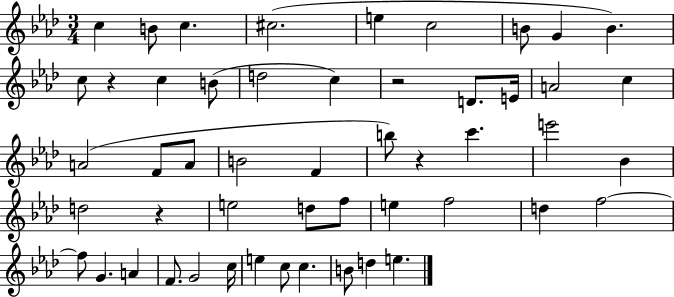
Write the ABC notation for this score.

X:1
T:
M:3/4
L:1/8
K:Ab
c2 =B c3 | (^c6 | =e2 c4 | =B G2 =B3) |
c z2 c2 (=B | =d4 c2) | z4 =D3/2 =E/2 | =A4 c2 |
(=A4 F =A | =B4 F2 | =b) z2 c'3 | =e'4 B2 |
=d4 z2 | =e4 =d f | =e2 f4 | =d2 f4- |
f G3 =A2 | F3/2 G4 c/2 | =e2 c c3 | =B =d2 =e3 |]